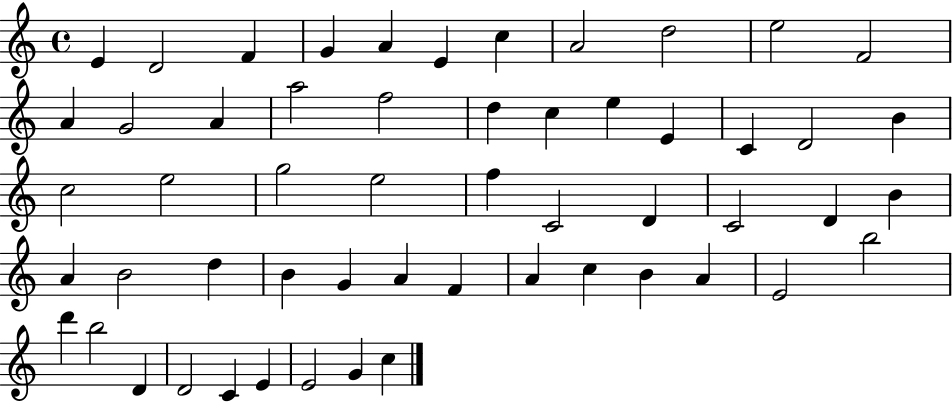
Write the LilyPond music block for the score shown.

{
  \clef treble
  \time 4/4
  \defaultTimeSignature
  \key c \major
  e'4 d'2 f'4 | g'4 a'4 e'4 c''4 | a'2 d''2 | e''2 f'2 | \break a'4 g'2 a'4 | a''2 f''2 | d''4 c''4 e''4 e'4 | c'4 d'2 b'4 | \break c''2 e''2 | g''2 e''2 | f''4 c'2 d'4 | c'2 d'4 b'4 | \break a'4 b'2 d''4 | b'4 g'4 a'4 f'4 | a'4 c''4 b'4 a'4 | e'2 b''2 | \break d'''4 b''2 d'4 | d'2 c'4 e'4 | e'2 g'4 c''4 | \bar "|."
}